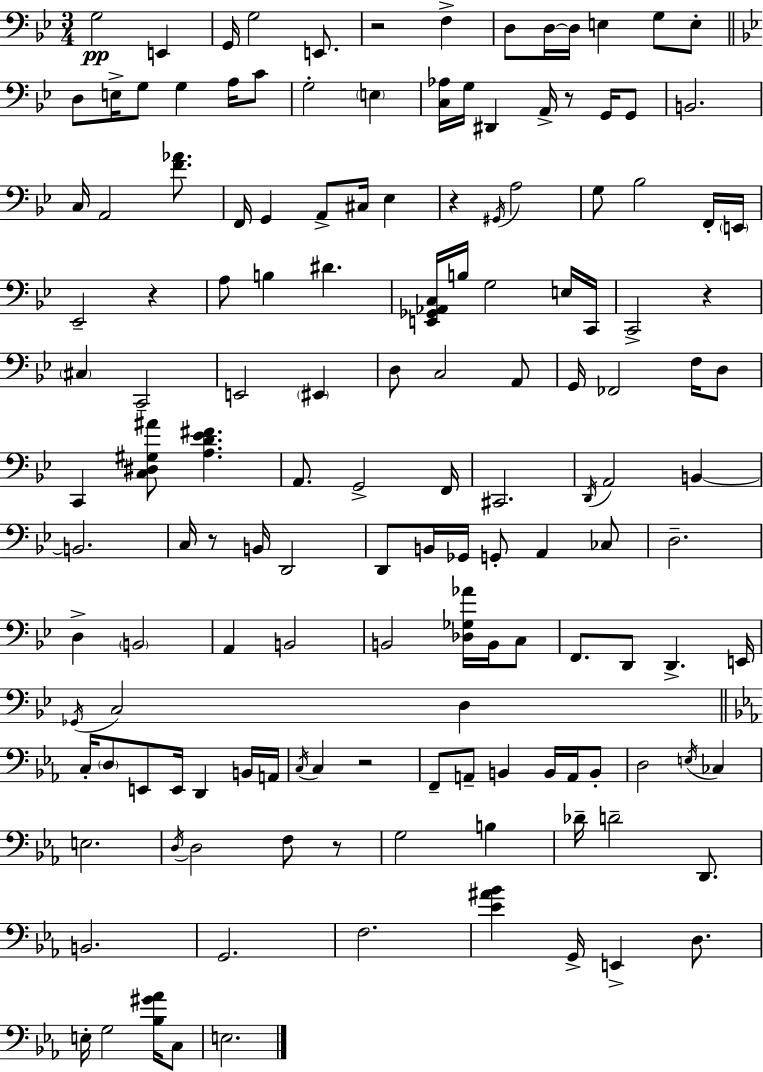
{
  \clef bass
  \numericTimeSignature
  \time 3/4
  \key g \minor
  g2\pp e,4 | g,16 g2 e,8. | r2 f4-> | d8 d16~ d16 e4 g8 e8-. | \break \bar "||" \break \key g \minor d8 e16-> g8 g4 a16 c'8 | g2-. \parenthesize e4 | <c aes>16 g16 dis,4 a,16-> r8 g,16 g,8 | b,2. | \break c16 a,2 <f' aes'>8. | f,16 g,4 a,8-> cis16 ees4 | r4 \acciaccatura { gis,16 } a2 | g8 bes2 f,16-. \parenthesize e,16 | \break ees,2-- r4 | a8 b4 dis'4. | <e, ges, aes, c>16 b16 g2 e16 c,16 | c,2-> r4 | \break \parenthesize cis4 c,2-- | e,2 \parenthesize eis,4 | d8 c2 a,8 | g,16 fes,2 f16 d8 | \break c,4 <c dis gis ais'>8 <a d' ees' fis'>4. | a,8. g,2-> f,16 | cis,2. | \acciaccatura { d,16 } a,2 b,4~ | \break b,2. | c16 r8 b,16 d,2 | d,8 b,16 ges,16 g,8-. a,4 ces8 | d2.-- | \break d4-> \parenthesize b,2 | a,4 b,2 | b,2 <des ges aes'>16 b,16 c8 | f,8. d,8 d,4.-> e,16 | \break \acciaccatura { ges,16 } c2 d4 | \bar "||" \break \key ees \major c16-. \parenthesize d8 e,8 e,16 d,4 b,16 a,16 | \acciaccatura { c16 } c4 r2 | f,8-- a,8-- b,4 b,16 a,16 b,8-. | d2 \acciaccatura { e16 } ces4 | \break e2. | \acciaccatura { d16 } d2 f8 r8 | g2 b4 | des'16-- d'2-- d,8. | \break b,2. | g,2. | f2. | <ees' ais' bes'>4 g,16-> e,4-> d8. | \break e16-. g2 <bes gis' aes'>16 c8 | e2. | \bar "|."
}